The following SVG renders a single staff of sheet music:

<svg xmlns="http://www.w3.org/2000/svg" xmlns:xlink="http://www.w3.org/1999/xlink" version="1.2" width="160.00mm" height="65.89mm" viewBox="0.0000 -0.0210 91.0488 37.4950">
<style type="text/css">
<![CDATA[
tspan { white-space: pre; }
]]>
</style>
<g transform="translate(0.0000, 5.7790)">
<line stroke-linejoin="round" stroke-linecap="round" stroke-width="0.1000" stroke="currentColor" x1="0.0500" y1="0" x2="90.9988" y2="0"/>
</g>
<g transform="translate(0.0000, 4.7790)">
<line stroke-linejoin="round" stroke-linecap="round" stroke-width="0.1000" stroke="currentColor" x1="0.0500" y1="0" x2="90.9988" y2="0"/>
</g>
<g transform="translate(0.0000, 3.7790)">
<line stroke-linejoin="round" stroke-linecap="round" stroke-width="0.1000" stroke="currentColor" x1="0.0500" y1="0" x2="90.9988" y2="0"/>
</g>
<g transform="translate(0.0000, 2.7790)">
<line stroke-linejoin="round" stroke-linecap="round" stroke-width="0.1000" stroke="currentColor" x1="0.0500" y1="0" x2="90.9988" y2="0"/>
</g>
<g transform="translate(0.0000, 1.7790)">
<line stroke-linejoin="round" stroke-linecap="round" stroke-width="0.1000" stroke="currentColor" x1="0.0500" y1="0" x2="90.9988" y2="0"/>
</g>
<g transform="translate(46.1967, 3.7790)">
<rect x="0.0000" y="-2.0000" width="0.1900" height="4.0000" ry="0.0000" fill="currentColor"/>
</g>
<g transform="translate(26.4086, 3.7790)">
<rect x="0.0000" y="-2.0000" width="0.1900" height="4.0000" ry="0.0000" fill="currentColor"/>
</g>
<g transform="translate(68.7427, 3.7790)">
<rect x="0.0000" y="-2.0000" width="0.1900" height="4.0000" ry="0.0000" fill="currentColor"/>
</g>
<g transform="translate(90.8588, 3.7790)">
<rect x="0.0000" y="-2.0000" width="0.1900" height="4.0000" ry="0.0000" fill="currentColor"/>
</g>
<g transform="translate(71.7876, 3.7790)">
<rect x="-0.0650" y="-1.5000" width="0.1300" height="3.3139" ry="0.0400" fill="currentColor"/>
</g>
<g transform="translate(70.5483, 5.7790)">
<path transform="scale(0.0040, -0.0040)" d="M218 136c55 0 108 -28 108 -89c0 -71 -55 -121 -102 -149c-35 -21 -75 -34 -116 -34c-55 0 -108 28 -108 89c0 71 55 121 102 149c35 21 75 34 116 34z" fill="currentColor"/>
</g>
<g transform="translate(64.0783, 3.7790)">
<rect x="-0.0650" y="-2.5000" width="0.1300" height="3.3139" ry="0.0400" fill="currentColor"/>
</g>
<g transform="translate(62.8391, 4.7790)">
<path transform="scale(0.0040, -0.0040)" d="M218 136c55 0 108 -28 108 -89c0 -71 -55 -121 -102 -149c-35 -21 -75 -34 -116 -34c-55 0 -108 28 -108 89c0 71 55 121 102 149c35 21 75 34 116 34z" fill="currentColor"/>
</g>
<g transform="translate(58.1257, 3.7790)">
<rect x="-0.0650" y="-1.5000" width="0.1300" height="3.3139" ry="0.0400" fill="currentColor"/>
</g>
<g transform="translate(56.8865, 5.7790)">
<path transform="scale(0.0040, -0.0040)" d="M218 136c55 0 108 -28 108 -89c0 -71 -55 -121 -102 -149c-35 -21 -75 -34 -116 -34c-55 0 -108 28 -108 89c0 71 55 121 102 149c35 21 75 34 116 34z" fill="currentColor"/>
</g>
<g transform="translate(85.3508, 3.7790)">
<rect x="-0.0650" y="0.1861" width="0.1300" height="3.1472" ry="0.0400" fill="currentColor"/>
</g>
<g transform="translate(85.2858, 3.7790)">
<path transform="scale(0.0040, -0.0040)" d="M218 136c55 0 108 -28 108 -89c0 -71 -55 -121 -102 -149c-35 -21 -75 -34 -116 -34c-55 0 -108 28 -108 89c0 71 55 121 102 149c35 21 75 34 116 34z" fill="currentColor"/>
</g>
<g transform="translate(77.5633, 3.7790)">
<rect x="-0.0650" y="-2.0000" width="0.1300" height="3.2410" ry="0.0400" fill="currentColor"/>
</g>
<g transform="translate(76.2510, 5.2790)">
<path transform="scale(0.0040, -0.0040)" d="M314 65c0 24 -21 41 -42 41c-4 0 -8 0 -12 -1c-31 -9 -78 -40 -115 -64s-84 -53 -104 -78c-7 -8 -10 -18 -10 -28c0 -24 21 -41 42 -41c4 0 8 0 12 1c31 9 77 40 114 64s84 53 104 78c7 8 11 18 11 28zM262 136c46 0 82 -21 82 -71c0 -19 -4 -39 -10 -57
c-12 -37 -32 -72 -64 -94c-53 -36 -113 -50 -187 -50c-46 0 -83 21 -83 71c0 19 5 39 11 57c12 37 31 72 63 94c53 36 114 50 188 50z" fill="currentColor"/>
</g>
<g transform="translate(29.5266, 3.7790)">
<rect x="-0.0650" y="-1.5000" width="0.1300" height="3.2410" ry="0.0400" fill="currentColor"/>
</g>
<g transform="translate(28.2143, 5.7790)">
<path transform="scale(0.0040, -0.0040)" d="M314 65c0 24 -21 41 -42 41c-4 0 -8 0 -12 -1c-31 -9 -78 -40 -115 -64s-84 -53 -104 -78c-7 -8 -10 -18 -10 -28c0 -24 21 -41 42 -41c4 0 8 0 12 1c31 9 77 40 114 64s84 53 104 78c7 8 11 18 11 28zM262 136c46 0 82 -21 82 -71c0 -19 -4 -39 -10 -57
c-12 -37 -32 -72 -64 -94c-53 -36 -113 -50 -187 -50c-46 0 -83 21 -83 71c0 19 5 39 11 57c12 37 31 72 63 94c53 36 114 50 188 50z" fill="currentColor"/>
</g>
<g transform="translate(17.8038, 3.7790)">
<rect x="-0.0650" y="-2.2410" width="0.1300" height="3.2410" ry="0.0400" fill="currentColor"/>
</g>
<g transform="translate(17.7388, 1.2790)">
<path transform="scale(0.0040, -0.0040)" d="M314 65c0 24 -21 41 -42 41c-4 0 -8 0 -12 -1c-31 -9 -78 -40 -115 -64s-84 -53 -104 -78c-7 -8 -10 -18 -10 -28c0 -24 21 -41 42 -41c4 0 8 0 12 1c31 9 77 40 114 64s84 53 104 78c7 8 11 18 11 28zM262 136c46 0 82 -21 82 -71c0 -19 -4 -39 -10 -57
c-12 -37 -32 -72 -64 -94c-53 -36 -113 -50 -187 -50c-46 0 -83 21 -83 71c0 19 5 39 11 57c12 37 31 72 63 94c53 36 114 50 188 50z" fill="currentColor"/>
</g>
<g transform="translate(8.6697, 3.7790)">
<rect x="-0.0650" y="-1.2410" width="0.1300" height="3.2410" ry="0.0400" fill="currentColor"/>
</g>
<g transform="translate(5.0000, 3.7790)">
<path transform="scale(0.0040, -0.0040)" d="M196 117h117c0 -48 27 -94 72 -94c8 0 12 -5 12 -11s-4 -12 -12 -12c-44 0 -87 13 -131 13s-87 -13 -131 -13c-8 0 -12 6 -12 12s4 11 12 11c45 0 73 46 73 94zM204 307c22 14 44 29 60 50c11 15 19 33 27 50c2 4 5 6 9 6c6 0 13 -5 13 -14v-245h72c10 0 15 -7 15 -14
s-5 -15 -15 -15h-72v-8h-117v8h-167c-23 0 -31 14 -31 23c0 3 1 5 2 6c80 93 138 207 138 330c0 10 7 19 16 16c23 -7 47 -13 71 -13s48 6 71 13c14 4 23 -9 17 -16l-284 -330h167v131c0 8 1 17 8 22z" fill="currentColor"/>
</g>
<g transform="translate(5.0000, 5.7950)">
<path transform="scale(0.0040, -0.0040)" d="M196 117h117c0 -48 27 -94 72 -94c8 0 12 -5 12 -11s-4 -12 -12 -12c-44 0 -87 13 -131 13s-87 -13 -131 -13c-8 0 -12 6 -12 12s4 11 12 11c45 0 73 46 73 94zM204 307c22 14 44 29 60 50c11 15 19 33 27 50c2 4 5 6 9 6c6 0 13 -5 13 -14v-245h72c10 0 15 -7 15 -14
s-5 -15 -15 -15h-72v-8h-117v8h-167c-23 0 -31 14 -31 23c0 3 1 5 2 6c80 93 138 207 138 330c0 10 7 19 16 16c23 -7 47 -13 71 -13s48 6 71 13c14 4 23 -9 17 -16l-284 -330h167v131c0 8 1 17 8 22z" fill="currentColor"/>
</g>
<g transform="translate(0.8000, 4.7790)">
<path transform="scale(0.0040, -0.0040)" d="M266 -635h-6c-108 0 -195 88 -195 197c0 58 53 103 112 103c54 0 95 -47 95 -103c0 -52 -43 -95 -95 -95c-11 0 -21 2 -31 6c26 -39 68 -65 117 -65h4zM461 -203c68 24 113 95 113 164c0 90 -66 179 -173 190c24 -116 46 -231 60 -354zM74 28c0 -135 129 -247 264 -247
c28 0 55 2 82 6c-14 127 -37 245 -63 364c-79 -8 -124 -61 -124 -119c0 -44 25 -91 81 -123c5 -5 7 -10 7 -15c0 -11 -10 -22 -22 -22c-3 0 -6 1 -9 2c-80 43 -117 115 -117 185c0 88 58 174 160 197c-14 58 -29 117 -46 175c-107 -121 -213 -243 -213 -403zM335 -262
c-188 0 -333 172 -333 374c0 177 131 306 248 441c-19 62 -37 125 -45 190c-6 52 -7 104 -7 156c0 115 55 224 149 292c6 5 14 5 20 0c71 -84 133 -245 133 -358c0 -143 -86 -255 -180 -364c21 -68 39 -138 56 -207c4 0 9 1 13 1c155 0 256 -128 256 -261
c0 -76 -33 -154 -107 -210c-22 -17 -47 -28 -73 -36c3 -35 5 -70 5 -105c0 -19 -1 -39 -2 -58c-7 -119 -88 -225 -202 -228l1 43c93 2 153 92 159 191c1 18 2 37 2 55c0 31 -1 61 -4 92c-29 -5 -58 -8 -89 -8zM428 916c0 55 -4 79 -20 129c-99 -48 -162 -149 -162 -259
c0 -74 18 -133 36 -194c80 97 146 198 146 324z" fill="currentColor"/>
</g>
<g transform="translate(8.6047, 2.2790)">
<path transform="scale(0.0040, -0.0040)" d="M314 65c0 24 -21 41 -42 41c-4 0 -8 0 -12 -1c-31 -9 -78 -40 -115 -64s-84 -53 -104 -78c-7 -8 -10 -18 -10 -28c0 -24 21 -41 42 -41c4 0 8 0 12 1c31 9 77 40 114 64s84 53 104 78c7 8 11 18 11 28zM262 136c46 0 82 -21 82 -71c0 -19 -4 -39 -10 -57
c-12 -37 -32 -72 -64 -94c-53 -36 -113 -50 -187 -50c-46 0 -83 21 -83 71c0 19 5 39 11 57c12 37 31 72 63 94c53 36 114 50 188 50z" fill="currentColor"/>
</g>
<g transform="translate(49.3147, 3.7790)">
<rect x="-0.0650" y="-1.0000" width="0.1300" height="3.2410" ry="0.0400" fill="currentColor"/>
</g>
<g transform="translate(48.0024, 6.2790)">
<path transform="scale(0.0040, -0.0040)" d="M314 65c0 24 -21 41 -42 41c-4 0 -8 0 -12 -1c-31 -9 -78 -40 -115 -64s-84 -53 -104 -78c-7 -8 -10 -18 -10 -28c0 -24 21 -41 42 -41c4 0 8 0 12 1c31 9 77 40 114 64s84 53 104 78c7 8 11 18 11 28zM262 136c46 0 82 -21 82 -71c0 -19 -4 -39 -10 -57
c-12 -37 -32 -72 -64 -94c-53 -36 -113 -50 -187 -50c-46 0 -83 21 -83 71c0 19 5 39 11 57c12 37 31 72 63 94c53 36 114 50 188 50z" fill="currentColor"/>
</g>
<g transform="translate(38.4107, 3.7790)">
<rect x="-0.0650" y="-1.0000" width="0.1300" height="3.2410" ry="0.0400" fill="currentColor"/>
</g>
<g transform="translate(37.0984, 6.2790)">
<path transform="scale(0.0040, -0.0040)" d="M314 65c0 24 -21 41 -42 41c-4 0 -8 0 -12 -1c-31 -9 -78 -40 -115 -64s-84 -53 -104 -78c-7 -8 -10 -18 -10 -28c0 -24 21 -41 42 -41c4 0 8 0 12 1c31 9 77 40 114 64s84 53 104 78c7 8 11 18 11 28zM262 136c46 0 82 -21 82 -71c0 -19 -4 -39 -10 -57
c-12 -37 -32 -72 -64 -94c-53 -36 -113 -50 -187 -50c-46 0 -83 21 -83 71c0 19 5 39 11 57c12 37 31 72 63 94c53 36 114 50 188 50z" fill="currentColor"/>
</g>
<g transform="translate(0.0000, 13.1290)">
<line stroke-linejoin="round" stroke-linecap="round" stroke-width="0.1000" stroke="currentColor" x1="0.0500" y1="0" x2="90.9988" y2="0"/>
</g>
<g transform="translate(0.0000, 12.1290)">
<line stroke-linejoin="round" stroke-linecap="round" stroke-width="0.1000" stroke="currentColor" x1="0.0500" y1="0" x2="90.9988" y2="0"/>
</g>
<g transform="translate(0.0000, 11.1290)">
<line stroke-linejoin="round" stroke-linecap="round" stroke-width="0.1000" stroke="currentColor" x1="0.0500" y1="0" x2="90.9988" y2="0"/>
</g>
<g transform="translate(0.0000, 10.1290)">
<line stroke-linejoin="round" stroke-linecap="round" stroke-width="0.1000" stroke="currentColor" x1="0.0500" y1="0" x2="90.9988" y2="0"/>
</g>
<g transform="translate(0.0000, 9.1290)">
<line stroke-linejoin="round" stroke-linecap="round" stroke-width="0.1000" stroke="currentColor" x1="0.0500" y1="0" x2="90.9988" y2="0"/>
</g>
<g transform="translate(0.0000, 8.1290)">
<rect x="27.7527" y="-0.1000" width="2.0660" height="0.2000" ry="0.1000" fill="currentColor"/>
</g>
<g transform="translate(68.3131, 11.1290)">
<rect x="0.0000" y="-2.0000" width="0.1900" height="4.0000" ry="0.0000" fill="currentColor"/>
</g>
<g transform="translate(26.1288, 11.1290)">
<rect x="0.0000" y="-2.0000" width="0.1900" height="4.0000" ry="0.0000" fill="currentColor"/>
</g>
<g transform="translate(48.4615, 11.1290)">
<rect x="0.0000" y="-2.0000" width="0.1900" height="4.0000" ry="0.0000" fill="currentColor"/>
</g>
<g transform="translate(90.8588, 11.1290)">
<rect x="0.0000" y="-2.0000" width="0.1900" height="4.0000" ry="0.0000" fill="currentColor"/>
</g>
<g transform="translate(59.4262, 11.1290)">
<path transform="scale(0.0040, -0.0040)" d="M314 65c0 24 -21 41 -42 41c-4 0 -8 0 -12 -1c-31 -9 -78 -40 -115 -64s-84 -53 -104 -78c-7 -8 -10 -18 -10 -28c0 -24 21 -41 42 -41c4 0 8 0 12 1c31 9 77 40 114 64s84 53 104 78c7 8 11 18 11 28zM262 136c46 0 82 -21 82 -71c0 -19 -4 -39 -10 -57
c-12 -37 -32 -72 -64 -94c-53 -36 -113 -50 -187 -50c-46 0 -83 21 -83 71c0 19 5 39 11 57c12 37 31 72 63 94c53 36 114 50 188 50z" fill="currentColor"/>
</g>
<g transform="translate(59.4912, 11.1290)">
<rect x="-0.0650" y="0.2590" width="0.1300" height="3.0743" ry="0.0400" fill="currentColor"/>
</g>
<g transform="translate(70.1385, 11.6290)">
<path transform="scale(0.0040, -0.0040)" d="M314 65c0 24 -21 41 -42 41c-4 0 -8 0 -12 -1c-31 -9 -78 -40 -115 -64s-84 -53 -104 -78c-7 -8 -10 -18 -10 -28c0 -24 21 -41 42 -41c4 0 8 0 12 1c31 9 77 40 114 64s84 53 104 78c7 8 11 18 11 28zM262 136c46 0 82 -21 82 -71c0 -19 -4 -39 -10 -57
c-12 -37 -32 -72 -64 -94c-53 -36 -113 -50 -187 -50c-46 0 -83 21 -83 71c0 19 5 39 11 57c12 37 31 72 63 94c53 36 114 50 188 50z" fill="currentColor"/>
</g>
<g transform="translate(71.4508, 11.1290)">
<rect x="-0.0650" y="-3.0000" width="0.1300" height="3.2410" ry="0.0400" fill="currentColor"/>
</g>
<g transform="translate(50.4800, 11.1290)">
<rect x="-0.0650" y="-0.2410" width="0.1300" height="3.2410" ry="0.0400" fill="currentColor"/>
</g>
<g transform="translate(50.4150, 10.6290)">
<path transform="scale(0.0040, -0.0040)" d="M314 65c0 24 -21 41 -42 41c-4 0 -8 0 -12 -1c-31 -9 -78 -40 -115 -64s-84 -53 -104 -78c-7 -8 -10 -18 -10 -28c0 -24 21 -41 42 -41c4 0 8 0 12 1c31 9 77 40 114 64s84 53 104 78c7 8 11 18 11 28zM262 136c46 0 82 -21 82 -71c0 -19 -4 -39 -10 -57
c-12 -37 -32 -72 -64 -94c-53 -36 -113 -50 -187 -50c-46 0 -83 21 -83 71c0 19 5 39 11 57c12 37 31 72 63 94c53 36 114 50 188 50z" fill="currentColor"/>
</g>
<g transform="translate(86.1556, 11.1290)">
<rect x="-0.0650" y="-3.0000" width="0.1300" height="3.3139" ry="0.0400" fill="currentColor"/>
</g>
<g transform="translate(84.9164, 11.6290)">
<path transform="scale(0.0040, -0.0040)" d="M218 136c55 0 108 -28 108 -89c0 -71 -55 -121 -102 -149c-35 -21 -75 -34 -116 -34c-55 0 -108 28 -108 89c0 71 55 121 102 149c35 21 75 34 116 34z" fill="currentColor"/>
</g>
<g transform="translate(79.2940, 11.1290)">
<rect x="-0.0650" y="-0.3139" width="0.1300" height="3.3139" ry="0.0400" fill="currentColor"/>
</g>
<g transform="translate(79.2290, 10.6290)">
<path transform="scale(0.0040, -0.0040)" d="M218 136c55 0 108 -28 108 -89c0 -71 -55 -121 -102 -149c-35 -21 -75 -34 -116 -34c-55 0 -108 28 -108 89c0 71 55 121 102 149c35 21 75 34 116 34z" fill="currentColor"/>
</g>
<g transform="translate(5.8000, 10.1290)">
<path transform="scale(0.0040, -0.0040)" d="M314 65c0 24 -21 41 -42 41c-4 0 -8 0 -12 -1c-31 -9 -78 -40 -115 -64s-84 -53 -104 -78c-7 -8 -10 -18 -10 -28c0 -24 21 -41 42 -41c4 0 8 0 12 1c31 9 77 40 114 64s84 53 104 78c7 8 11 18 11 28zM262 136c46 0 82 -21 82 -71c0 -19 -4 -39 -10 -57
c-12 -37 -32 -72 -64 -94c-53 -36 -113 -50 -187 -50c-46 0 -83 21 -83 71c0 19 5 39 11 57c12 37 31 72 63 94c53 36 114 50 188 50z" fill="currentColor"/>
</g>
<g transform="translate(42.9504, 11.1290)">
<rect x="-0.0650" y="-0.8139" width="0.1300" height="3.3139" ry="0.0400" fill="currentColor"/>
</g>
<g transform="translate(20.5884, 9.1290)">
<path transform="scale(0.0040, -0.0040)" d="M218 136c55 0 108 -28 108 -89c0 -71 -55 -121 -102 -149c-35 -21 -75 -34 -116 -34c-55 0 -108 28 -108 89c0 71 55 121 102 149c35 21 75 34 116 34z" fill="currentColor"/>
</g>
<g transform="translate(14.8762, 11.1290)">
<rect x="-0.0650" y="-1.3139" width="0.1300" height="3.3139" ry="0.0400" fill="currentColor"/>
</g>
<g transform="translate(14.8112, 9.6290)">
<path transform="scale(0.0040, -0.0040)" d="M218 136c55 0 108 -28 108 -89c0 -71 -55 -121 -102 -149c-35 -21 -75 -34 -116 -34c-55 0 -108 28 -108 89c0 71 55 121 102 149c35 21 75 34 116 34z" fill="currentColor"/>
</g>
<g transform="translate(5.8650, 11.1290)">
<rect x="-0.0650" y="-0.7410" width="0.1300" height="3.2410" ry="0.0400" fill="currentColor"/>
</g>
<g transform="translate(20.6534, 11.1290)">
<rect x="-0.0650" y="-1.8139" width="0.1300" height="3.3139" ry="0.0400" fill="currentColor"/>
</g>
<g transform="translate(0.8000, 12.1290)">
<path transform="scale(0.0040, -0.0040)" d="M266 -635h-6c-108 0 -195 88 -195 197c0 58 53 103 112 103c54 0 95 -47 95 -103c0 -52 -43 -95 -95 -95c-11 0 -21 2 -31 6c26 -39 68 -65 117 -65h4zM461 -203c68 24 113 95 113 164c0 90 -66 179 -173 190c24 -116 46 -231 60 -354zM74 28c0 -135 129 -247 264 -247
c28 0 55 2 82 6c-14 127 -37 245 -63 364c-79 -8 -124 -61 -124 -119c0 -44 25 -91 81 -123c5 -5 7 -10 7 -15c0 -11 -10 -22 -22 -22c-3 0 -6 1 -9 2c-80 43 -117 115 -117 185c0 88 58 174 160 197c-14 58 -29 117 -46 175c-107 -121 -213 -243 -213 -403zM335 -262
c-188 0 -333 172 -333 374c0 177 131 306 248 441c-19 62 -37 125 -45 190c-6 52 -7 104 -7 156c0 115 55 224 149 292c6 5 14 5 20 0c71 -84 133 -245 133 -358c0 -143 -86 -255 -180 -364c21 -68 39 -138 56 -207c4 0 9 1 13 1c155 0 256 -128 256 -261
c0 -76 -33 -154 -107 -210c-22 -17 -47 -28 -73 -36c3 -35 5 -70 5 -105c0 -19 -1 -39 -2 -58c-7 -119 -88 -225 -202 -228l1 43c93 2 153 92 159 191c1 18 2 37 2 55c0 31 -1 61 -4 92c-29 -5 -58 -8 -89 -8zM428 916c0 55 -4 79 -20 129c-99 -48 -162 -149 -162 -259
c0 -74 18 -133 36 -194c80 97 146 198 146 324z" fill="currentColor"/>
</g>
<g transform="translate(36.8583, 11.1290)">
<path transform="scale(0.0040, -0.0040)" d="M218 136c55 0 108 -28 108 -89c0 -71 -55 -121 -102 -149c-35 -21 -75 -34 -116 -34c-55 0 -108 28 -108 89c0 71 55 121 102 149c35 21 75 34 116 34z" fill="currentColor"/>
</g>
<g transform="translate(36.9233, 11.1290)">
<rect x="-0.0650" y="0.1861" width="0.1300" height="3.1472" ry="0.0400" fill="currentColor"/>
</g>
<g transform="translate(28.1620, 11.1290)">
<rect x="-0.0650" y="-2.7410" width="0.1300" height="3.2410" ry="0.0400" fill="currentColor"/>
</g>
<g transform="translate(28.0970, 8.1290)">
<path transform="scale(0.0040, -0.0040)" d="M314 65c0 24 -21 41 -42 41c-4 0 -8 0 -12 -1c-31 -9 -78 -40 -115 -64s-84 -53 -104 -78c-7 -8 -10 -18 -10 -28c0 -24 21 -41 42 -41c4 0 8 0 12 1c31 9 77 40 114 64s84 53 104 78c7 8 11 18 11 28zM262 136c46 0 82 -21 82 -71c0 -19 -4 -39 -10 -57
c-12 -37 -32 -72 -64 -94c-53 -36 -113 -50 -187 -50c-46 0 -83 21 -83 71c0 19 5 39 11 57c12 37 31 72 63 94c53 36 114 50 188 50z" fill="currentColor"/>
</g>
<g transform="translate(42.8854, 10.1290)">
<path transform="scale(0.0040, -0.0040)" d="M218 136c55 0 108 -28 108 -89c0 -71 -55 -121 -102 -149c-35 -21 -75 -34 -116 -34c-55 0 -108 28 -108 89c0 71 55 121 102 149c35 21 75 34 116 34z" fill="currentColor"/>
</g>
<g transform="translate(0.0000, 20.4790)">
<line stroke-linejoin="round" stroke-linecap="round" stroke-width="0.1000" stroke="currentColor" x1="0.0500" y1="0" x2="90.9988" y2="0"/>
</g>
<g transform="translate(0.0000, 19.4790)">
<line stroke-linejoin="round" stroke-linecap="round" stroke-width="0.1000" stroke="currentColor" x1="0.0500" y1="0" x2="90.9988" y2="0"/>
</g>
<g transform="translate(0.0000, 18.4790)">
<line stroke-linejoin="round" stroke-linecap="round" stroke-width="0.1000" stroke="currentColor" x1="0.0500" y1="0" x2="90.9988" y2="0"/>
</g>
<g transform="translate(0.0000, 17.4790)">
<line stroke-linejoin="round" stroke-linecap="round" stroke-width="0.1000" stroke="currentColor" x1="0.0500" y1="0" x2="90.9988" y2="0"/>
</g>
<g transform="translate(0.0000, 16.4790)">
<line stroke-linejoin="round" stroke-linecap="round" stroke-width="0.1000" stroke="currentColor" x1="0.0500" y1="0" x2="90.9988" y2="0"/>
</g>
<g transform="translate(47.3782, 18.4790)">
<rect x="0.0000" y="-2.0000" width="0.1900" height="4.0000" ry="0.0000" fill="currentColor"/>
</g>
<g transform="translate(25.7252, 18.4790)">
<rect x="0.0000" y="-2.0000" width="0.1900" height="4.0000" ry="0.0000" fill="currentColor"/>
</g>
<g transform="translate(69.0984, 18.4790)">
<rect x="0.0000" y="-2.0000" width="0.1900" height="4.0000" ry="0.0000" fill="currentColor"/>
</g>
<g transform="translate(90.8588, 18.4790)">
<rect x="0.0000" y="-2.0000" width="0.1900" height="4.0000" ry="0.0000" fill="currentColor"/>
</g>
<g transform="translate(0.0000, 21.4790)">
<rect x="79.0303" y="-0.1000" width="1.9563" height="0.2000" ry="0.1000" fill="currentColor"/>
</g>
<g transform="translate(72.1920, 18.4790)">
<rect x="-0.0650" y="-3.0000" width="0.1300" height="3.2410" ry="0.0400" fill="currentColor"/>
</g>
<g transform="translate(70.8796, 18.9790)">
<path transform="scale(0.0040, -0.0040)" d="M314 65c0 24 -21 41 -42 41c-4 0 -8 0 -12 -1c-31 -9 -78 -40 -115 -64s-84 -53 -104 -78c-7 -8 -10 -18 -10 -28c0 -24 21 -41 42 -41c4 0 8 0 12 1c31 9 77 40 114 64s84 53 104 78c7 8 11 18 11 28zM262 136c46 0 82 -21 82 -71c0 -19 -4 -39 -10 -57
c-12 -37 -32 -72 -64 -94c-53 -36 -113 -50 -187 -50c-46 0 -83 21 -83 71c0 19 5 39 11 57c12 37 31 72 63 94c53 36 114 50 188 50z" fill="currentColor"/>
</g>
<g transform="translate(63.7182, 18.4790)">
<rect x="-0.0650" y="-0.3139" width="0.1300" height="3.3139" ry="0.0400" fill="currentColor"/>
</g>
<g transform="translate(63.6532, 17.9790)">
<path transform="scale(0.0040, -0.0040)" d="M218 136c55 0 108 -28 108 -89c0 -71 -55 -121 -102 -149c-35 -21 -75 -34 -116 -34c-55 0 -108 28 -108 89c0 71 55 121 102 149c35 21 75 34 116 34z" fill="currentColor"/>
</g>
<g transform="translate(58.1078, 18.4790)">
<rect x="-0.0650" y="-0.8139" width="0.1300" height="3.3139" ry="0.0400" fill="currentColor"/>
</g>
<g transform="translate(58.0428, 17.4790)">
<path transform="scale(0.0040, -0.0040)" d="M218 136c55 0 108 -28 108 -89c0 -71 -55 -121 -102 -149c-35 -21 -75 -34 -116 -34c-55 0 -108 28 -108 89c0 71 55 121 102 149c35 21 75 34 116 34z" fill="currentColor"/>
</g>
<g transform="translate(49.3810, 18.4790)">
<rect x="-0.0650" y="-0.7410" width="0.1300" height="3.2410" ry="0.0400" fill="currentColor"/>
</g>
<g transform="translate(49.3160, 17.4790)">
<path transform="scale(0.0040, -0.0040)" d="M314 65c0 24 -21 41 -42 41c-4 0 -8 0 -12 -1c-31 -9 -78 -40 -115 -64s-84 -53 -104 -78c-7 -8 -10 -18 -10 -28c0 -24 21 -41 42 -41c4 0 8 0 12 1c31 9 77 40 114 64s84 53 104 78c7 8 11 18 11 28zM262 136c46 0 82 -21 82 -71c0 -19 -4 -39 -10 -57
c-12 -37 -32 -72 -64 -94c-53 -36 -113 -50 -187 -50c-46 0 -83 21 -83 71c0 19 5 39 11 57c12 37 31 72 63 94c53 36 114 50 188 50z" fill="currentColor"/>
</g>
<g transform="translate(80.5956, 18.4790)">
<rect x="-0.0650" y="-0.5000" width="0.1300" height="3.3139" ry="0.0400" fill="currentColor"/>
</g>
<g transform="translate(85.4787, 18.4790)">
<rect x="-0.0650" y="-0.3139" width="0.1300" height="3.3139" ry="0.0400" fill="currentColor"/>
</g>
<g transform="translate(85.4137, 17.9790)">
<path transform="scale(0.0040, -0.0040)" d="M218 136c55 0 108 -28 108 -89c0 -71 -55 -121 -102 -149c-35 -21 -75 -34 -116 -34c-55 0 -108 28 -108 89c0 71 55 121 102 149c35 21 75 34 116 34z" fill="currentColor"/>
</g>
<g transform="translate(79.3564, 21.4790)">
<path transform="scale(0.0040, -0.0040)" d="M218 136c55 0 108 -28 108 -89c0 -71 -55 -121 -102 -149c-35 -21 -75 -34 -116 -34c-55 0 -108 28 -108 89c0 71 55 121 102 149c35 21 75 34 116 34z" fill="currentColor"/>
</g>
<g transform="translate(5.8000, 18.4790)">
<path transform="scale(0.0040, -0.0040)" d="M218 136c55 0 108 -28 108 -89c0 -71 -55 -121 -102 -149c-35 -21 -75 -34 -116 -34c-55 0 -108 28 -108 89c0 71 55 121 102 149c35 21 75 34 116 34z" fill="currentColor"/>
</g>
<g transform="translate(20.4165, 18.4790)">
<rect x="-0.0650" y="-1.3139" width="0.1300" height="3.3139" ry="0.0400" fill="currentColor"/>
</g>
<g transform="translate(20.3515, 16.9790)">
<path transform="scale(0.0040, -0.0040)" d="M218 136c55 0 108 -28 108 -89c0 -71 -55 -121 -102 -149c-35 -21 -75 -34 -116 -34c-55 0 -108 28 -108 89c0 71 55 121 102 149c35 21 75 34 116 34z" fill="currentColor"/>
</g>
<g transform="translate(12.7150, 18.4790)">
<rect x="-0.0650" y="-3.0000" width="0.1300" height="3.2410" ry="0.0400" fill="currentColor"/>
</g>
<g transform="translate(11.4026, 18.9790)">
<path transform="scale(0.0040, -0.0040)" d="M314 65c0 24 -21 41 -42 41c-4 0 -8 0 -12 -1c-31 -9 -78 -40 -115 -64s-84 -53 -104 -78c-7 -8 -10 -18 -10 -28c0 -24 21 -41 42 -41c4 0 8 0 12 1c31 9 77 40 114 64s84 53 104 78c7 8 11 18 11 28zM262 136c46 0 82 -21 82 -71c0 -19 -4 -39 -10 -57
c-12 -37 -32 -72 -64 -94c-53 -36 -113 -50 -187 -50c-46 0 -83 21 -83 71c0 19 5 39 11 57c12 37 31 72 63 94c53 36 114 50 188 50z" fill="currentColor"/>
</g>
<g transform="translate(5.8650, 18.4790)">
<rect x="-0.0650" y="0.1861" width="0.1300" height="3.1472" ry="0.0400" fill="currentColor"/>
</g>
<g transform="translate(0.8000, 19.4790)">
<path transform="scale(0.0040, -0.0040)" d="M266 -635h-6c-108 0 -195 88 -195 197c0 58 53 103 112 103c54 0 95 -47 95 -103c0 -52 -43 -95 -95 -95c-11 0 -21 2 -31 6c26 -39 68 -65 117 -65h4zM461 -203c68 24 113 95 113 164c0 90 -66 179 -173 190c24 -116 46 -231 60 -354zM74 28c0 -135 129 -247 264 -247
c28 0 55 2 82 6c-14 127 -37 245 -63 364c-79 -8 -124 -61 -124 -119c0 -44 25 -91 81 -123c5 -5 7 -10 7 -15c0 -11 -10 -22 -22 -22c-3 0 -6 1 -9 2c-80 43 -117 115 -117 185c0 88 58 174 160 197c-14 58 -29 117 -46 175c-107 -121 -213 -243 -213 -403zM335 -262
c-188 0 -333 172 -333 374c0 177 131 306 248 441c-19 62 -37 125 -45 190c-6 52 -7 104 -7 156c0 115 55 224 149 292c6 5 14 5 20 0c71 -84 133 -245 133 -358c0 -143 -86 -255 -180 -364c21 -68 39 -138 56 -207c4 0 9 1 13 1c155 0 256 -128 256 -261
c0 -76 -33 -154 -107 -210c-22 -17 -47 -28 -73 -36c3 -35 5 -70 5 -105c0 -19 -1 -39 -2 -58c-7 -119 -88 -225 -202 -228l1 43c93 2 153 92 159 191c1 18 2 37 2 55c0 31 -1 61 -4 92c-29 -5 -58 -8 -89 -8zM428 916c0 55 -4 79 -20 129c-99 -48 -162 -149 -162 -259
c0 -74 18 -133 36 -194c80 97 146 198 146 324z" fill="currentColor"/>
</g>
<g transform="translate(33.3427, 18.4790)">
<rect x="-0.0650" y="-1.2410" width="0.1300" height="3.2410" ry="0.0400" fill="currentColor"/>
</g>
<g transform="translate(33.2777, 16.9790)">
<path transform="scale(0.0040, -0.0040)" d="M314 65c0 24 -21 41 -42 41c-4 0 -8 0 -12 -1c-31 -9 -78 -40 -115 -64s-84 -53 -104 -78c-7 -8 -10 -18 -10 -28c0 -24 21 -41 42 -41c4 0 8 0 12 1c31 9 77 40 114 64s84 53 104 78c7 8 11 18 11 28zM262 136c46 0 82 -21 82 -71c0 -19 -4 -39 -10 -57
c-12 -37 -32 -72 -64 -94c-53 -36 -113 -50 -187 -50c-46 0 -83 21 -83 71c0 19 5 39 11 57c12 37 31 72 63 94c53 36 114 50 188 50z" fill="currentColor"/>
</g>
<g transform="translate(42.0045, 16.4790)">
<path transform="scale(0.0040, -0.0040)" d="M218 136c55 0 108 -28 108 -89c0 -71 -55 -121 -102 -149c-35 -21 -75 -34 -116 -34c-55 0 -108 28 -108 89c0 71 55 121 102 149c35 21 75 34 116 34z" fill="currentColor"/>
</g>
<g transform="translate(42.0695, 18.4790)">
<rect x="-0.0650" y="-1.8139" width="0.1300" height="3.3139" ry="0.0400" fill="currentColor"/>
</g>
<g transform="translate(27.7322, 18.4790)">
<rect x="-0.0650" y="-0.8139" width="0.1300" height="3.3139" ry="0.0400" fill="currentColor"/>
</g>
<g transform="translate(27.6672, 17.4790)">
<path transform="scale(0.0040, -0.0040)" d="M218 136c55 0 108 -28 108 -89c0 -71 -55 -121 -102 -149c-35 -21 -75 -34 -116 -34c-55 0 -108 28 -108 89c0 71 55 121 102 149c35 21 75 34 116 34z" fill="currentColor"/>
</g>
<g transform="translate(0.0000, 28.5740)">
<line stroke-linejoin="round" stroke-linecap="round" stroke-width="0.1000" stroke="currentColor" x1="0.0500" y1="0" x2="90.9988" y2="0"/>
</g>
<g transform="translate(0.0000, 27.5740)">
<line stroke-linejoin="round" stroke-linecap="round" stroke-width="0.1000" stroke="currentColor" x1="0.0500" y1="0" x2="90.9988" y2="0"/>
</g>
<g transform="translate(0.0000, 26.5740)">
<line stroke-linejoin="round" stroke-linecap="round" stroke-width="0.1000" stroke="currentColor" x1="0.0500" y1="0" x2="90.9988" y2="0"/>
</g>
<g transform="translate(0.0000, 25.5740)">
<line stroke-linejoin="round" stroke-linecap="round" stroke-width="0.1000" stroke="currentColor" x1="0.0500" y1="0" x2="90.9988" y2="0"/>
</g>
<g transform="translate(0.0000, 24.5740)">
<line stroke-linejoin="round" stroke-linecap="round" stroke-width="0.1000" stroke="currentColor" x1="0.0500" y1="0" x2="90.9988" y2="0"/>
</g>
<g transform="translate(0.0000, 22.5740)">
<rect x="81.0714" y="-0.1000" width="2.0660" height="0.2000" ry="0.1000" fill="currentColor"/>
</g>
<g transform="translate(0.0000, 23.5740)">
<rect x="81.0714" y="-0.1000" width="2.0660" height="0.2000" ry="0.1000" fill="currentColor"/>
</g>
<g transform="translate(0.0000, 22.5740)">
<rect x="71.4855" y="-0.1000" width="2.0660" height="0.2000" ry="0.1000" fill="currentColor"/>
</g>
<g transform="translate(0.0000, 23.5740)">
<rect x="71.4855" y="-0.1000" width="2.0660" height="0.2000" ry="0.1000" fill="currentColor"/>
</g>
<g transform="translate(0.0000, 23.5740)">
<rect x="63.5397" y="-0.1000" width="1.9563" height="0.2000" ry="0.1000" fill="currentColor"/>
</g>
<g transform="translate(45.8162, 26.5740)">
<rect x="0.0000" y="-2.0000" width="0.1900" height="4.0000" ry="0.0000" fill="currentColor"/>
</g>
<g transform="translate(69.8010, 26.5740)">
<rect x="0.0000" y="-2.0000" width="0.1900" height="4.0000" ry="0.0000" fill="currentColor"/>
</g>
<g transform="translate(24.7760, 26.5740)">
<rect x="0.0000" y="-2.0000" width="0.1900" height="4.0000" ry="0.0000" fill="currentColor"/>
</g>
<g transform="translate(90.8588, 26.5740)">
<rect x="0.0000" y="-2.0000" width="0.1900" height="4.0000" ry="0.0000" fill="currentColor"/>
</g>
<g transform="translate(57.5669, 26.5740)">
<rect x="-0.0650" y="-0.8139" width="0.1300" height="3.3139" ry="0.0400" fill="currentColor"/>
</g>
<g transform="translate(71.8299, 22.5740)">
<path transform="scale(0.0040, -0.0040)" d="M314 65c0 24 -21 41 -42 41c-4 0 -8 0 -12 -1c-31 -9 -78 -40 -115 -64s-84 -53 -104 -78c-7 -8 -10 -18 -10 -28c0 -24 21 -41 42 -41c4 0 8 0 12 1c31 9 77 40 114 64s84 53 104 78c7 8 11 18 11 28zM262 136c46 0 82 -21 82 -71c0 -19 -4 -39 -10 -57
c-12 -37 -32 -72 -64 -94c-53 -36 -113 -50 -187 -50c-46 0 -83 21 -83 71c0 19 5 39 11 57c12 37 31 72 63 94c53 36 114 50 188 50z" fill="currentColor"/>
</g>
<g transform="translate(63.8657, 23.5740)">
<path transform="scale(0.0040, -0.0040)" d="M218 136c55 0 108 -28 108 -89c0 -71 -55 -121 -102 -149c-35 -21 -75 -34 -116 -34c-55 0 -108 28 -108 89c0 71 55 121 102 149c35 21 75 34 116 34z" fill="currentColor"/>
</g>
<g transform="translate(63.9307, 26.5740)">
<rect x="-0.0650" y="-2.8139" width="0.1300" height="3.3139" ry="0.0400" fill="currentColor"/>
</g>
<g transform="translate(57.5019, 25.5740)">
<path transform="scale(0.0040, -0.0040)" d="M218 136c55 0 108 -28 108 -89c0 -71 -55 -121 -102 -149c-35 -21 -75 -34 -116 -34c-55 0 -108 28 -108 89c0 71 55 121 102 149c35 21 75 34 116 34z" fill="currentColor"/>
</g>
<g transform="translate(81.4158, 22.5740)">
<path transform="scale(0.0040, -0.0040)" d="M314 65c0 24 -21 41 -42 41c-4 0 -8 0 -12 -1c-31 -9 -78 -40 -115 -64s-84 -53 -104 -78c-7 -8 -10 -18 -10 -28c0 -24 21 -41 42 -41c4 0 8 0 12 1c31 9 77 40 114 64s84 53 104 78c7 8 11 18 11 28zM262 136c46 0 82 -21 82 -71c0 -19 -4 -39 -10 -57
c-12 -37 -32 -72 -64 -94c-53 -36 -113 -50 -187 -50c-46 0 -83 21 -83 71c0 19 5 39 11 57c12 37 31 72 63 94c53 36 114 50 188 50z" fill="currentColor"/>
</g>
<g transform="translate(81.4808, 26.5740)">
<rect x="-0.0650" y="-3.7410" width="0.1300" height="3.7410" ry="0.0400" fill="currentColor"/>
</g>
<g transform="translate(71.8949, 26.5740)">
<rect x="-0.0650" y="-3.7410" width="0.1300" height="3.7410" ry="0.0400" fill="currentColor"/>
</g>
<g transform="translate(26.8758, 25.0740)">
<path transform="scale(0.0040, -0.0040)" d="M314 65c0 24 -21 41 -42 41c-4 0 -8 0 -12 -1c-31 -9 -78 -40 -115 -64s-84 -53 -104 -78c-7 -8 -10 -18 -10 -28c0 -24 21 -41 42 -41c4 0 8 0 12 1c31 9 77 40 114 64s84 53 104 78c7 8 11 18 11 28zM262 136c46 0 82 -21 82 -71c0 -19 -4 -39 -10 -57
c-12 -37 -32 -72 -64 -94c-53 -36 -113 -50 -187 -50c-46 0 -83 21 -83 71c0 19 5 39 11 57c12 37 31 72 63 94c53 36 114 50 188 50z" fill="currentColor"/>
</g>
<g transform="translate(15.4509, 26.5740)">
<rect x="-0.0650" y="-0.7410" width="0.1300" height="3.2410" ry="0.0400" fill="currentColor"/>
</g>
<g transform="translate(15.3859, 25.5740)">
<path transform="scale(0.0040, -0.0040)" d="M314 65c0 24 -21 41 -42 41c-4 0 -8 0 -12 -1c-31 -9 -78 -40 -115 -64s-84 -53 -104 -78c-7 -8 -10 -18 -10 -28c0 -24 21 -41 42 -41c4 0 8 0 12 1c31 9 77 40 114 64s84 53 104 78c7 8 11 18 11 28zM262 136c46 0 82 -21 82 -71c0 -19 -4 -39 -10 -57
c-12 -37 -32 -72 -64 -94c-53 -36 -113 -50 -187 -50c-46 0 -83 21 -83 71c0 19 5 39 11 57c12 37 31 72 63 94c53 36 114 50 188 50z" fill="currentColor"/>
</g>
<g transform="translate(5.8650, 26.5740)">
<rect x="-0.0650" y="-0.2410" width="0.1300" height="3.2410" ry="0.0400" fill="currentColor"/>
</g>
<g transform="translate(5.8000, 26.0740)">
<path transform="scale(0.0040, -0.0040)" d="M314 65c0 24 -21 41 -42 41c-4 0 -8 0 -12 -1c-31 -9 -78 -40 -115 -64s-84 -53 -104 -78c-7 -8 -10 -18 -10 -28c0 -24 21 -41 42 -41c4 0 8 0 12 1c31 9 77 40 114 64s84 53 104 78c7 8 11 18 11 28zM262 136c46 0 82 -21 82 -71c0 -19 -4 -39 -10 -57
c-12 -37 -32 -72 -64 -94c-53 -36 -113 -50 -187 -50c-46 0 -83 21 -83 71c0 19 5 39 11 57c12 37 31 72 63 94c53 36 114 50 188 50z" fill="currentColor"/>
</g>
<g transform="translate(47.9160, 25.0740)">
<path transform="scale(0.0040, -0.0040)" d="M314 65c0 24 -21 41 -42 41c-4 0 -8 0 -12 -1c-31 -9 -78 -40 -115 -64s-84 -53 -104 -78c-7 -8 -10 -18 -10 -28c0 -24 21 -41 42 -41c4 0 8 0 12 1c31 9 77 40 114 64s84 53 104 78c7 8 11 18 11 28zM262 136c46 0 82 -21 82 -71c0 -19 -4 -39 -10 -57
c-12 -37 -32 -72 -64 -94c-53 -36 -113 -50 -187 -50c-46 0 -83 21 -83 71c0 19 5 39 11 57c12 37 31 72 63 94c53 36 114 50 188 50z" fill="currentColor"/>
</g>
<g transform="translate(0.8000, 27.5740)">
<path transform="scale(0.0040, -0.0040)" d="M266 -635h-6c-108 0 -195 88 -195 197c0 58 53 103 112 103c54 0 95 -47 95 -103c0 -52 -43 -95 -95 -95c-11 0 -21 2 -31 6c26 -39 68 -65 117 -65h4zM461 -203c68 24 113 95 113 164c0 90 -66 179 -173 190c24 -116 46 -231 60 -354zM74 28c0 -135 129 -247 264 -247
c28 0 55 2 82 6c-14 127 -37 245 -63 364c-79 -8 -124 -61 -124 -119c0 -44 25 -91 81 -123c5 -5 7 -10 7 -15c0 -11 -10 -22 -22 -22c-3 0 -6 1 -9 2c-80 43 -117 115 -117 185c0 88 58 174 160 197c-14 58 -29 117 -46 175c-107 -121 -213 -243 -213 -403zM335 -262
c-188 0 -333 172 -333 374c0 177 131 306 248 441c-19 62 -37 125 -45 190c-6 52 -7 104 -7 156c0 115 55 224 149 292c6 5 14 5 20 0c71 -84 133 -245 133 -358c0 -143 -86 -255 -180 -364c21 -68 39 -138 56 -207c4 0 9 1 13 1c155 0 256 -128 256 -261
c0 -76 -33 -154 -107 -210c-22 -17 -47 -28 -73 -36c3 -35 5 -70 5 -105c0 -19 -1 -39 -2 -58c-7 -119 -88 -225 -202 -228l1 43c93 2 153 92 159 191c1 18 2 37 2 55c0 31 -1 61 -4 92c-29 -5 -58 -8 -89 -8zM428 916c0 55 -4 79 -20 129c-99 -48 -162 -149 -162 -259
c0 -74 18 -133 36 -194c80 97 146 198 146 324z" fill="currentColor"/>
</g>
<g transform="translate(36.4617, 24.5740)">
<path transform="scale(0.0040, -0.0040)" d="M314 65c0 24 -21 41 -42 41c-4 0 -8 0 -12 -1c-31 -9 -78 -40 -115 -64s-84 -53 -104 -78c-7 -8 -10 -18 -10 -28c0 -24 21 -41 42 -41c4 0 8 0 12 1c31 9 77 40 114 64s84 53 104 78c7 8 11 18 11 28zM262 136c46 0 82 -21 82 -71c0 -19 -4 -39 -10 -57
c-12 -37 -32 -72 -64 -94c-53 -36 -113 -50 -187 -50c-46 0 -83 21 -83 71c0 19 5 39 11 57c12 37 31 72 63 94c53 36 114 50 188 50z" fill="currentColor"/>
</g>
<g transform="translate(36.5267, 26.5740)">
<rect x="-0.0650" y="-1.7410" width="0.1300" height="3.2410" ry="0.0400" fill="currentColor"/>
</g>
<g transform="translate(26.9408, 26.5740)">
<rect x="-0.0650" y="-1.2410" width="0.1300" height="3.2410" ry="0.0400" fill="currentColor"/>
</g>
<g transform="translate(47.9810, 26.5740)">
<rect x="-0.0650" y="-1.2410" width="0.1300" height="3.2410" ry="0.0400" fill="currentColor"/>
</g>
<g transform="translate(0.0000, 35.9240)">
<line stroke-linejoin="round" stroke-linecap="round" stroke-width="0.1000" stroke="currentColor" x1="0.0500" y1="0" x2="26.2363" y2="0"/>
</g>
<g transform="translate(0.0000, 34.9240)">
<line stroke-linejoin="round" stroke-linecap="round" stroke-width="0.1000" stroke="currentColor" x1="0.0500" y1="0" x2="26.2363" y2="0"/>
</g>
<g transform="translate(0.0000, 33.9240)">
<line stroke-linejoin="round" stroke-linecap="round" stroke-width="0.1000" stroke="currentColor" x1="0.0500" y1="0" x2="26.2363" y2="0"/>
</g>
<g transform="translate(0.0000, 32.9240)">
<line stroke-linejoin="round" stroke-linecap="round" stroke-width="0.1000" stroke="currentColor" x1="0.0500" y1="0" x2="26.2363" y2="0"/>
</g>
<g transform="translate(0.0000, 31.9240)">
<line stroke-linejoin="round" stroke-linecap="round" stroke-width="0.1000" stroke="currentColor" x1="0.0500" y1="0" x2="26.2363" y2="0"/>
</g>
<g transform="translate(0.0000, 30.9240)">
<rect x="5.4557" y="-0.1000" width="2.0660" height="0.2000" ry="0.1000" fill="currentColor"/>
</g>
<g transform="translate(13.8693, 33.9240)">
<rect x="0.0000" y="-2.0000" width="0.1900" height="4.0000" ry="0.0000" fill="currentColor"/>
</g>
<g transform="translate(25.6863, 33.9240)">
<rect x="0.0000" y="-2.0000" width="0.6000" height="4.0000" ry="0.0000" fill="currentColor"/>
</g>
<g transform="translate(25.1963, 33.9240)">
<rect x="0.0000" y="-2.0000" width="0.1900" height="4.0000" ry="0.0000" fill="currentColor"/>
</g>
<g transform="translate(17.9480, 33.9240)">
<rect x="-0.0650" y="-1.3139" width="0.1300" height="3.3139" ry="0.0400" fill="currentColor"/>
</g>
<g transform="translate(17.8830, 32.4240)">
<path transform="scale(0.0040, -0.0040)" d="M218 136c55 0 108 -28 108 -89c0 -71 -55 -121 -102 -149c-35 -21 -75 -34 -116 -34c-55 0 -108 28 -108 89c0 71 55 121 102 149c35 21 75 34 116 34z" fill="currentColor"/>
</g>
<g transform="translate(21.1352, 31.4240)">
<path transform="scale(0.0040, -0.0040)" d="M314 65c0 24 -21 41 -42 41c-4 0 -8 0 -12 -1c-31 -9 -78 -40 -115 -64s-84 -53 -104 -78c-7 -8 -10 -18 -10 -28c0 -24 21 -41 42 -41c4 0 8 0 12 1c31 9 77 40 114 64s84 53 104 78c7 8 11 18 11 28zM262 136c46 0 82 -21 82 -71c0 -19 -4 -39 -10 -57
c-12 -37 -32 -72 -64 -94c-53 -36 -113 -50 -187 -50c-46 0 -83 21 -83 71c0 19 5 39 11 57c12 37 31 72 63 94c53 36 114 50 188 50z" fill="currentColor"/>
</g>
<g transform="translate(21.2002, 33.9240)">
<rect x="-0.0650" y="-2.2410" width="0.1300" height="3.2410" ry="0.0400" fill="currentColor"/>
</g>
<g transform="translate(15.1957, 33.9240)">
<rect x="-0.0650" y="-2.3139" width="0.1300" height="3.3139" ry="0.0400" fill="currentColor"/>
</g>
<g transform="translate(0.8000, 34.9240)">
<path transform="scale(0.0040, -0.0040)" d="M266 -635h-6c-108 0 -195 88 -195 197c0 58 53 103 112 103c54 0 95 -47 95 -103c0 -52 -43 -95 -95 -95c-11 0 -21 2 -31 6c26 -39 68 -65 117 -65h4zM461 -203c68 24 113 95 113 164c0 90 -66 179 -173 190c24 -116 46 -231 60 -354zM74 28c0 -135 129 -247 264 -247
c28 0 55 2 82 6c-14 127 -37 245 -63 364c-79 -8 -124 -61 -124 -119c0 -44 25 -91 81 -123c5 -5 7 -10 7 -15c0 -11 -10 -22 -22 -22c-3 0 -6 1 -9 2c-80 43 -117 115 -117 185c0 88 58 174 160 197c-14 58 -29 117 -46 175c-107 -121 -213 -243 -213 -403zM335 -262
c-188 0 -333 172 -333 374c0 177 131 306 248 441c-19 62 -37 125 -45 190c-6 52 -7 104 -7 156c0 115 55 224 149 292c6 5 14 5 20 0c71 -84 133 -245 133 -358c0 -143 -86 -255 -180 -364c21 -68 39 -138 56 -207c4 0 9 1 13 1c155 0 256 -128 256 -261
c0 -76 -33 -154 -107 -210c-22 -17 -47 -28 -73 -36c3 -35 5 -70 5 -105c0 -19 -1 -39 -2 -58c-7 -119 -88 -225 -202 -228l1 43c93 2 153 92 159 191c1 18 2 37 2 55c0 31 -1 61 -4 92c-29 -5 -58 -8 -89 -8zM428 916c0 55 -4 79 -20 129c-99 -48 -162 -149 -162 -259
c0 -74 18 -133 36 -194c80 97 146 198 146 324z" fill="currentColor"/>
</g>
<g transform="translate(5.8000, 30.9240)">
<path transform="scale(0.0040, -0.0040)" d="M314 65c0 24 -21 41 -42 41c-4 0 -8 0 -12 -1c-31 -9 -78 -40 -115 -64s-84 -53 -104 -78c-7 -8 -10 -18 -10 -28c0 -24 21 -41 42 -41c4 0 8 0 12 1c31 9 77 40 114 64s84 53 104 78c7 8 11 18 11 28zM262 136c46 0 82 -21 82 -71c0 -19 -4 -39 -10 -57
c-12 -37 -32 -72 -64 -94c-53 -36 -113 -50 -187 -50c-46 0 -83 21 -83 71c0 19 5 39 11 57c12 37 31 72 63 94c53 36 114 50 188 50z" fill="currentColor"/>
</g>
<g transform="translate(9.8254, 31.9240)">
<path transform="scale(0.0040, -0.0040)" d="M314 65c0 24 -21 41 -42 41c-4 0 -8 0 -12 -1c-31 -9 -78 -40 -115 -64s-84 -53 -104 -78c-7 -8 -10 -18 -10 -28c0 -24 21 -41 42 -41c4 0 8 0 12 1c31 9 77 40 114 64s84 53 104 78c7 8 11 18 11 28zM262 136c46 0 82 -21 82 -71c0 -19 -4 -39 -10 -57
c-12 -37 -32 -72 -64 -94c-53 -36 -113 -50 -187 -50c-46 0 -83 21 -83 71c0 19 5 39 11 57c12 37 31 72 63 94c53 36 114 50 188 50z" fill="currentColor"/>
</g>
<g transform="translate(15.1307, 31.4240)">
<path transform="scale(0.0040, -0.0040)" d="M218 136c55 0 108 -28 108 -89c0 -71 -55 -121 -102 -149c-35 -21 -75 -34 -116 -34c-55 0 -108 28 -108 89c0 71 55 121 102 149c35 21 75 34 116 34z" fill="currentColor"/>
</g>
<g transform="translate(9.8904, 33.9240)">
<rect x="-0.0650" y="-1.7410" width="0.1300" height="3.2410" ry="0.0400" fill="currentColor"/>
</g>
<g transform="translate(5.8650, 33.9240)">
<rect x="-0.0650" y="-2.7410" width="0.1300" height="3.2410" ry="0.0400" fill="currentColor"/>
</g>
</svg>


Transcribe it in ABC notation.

X:1
T:
M:4/4
L:1/8
K:C
e4 g4 | E4 D4 | D4 E2 G2 | E2 F4 B2 |
d4 e2 f2 | a4 B2 d2 | c4 B4 | A4 c2 A2 |
B2 A4 e2 | d2 e4 f2 | d4 d2 c2 | A4 C2 c2 |
c4 d4 | e4 f4 | e4 d2 a2 | c'4 c'4 |
a4 f4 | g2 e2 g4 |]